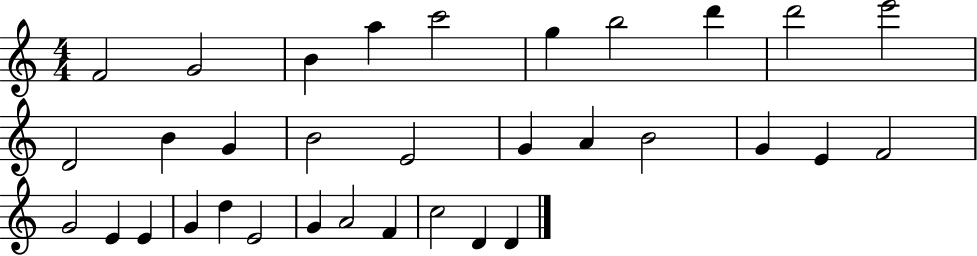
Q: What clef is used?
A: treble